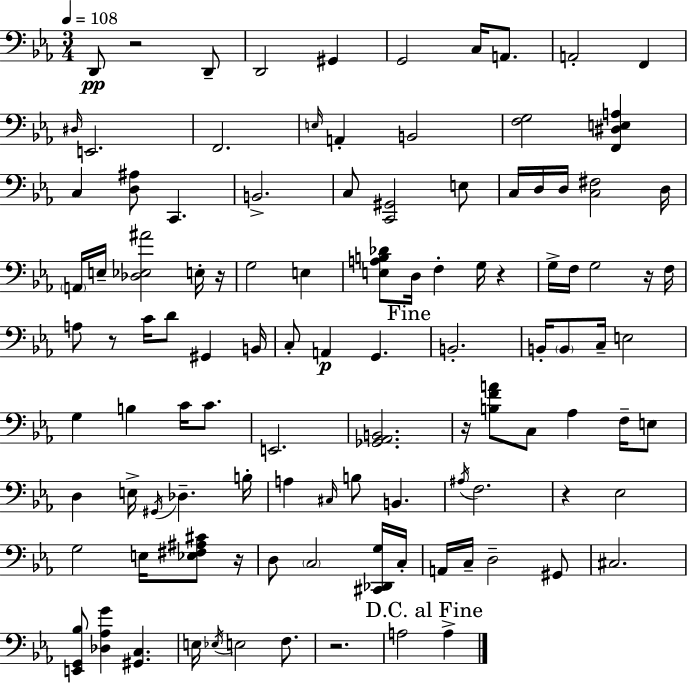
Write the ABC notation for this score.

X:1
T:
M:3/4
L:1/8
Q:1/4=108
K:Cm clef=bass
!pp!D,, z4 !tenuto!D,, | D,,4 ^G,,2 | G,,4 C,/2 =A,,3/2 | .=A,,4 F,,2 |
{^D,/2} =E,,6 | F,,6 | {=E,/2} .=A,,2 =B,,4 | [F,G,]4 [F,,^D,=E,=A,]2 |
C,2 [D,^A,] C,,3 | !accent!=B,,6 | C, [C,,^G,,]4 =E, | C,/2 D,/2 D,/2 [C,^F,]4 D,/2 |
=A,,/2 !tenuto!=E,/2 [_D,_E,^A]4 .=E,/2 z/2 | G,4 =E,2 | [=E,=A,=B,_D] =D,/2 .F,2 G,/2 z2 | !accent!G,/2 F,/2 G,4 z/2 F,/2 |
=A, z C/2 D ^G,,2 =B,,/2 | .C, !p!=A,,2 G,,3 "^Fine"| .=B,,6 | .=B,,/2 =B,, !tenuto!C,/2 =E,4 |
G,2 =B,2 C/2 C3/2 | =E,,6 | [_G,,A,,=B,,]6 | z/2 [=B,F=A] C, _A,2 !tenuto!F,/2 =E, |
D,2 !accent!=E,/2 {/^G,,/2} !tenuto!_D,3 .=B,/2 | =A,2 {^C,/2} =B, =B,,3 | {/^A,/2} F,6 | z2 E,4 |
G,4 =E,/2 [_E,^F,^A,^C] z/2 | D, C,4 [^C,,_D,,G,]/2 .=C,/2 | =A,,/2 !tenuto!C,/2 !tenuto!D,4 ^G,, | ^C,6 |
[=E,,G,,B,] [_D,A,G]2 [^G,,C,]3 | =E,/2 {/_E,/2} =E,4 F,3/2 | z6 | =A,4 !accent!=A,2 "^D.C. al Fine"|]